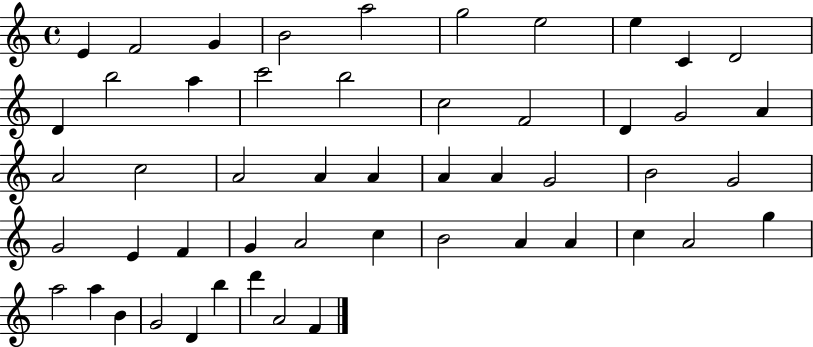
E4/q F4/h G4/q B4/h A5/h G5/h E5/h E5/q C4/q D4/h D4/q B5/h A5/q C6/h B5/h C5/h F4/h D4/q G4/h A4/q A4/h C5/h A4/h A4/q A4/q A4/q A4/q G4/h B4/h G4/h G4/h E4/q F4/q G4/q A4/h C5/q B4/h A4/q A4/q C5/q A4/h G5/q A5/h A5/q B4/q G4/h D4/q B5/q D6/q A4/h F4/q